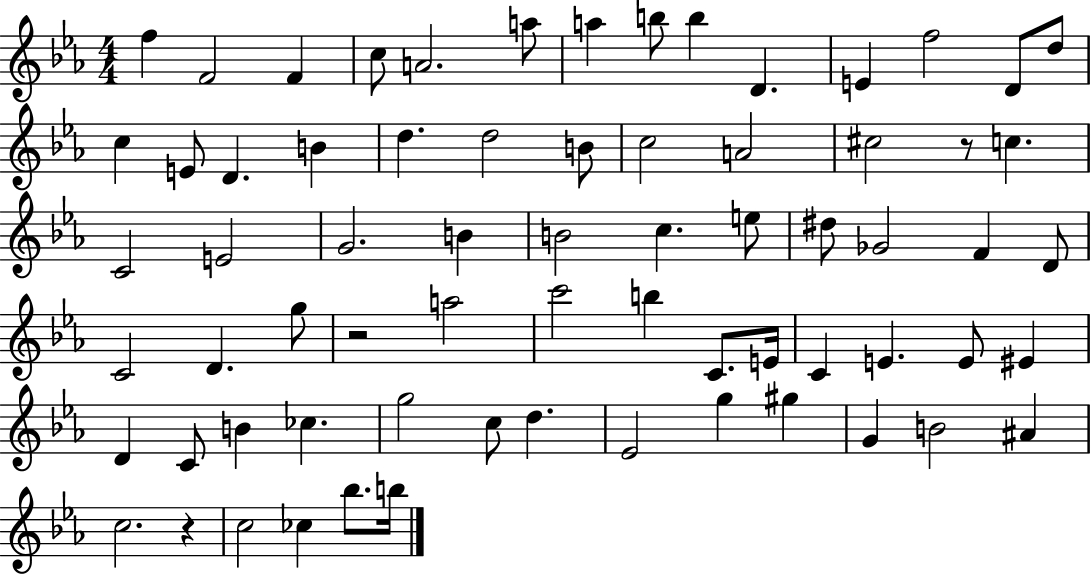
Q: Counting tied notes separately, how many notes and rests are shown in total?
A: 69